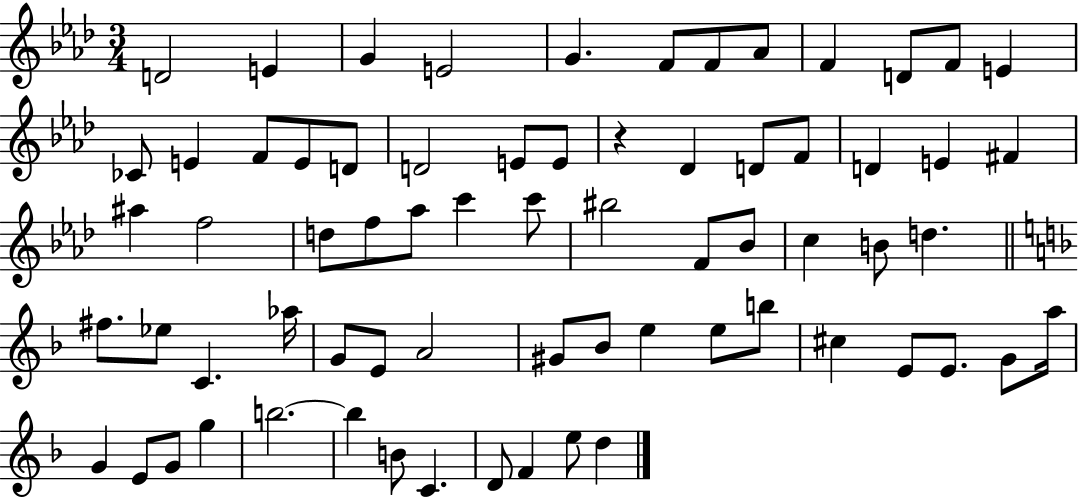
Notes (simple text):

D4/h E4/q G4/q E4/h G4/q. F4/e F4/e Ab4/e F4/q D4/e F4/e E4/q Cb4/e E4/q F4/e E4/e D4/e D4/h E4/e E4/e R/q Db4/q D4/e F4/e D4/q E4/q F#4/q A#5/q F5/h D5/e F5/e Ab5/e C6/q C6/e B#5/h F4/e Bb4/e C5/q B4/e D5/q. F#5/e. Eb5/e C4/q. Ab5/s G4/e E4/e A4/h G#4/e Bb4/e E5/q E5/e B5/e C#5/q E4/e E4/e. G4/e A5/s G4/q E4/e G4/e G5/q B5/h. B5/q B4/e C4/q. D4/e F4/q E5/e D5/q